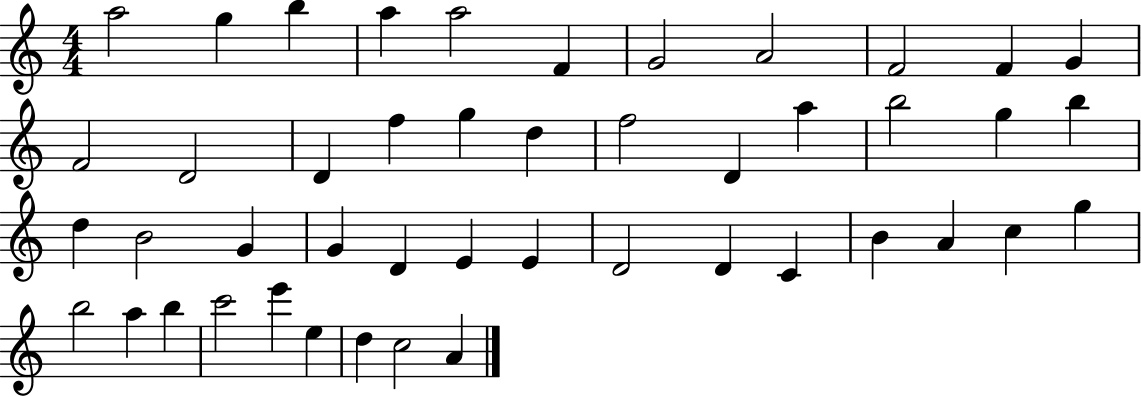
A5/h G5/q B5/q A5/q A5/h F4/q G4/h A4/h F4/h F4/q G4/q F4/h D4/h D4/q F5/q G5/q D5/q F5/h D4/q A5/q B5/h G5/q B5/q D5/q B4/h G4/q G4/q D4/q E4/q E4/q D4/h D4/q C4/q B4/q A4/q C5/q G5/q B5/h A5/q B5/q C6/h E6/q E5/q D5/q C5/h A4/q